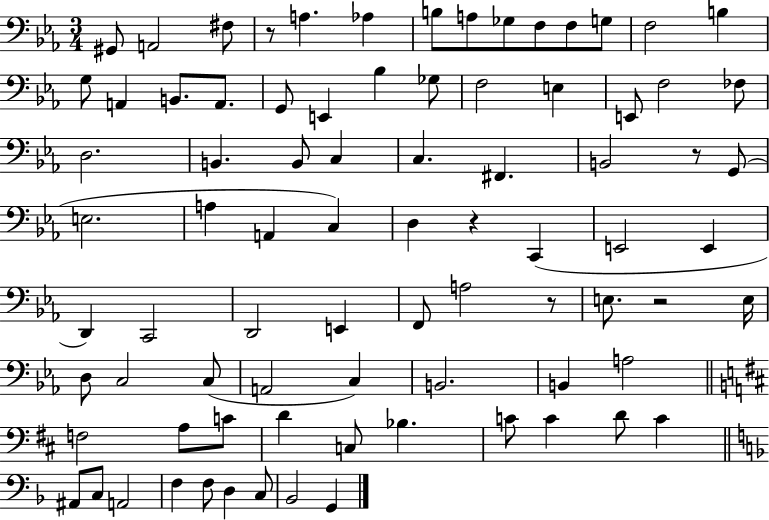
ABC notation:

X:1
T:
M:3/4
L:1/8
K:Eb clef=bass
^G,, =A,,4 ^F, | z =A,3 _A,2 | =B, =A, _G, F, F, =G, | F,4 =B,2 |
G, =A,,2 =B,,3/2 =A,,3/2 | G,, =E,,2 B,2 _G, | F,4 =E,2 | =E,, F,4 _F, |
D,6 | =B,,3 =B,, C,2 | C,3 ^F,,3 | =B,,4 z (G,, |
=E,6 | =A,2 =A,,2 C,2) | D,2 z2 (C,,2 | =E,,4 =E,,2 |
D,,2) C,,4 | D,,4 =E,,2 | F,, =A,4 z | =E,3/2 z4 =E,/2 |
D, C,4 (C, | =A,,4 C,2) | =B,,6 | =B,,2 =A,4 ||
K:Bm clef=bass
=F,4 A, =C | D2 =C, _B,3 | =C =C2 D =C2 ||
K:F clef=bass
^A,, C, =A,,4 | F,2 F, D,2 C, | B,,4 G,,2 |]